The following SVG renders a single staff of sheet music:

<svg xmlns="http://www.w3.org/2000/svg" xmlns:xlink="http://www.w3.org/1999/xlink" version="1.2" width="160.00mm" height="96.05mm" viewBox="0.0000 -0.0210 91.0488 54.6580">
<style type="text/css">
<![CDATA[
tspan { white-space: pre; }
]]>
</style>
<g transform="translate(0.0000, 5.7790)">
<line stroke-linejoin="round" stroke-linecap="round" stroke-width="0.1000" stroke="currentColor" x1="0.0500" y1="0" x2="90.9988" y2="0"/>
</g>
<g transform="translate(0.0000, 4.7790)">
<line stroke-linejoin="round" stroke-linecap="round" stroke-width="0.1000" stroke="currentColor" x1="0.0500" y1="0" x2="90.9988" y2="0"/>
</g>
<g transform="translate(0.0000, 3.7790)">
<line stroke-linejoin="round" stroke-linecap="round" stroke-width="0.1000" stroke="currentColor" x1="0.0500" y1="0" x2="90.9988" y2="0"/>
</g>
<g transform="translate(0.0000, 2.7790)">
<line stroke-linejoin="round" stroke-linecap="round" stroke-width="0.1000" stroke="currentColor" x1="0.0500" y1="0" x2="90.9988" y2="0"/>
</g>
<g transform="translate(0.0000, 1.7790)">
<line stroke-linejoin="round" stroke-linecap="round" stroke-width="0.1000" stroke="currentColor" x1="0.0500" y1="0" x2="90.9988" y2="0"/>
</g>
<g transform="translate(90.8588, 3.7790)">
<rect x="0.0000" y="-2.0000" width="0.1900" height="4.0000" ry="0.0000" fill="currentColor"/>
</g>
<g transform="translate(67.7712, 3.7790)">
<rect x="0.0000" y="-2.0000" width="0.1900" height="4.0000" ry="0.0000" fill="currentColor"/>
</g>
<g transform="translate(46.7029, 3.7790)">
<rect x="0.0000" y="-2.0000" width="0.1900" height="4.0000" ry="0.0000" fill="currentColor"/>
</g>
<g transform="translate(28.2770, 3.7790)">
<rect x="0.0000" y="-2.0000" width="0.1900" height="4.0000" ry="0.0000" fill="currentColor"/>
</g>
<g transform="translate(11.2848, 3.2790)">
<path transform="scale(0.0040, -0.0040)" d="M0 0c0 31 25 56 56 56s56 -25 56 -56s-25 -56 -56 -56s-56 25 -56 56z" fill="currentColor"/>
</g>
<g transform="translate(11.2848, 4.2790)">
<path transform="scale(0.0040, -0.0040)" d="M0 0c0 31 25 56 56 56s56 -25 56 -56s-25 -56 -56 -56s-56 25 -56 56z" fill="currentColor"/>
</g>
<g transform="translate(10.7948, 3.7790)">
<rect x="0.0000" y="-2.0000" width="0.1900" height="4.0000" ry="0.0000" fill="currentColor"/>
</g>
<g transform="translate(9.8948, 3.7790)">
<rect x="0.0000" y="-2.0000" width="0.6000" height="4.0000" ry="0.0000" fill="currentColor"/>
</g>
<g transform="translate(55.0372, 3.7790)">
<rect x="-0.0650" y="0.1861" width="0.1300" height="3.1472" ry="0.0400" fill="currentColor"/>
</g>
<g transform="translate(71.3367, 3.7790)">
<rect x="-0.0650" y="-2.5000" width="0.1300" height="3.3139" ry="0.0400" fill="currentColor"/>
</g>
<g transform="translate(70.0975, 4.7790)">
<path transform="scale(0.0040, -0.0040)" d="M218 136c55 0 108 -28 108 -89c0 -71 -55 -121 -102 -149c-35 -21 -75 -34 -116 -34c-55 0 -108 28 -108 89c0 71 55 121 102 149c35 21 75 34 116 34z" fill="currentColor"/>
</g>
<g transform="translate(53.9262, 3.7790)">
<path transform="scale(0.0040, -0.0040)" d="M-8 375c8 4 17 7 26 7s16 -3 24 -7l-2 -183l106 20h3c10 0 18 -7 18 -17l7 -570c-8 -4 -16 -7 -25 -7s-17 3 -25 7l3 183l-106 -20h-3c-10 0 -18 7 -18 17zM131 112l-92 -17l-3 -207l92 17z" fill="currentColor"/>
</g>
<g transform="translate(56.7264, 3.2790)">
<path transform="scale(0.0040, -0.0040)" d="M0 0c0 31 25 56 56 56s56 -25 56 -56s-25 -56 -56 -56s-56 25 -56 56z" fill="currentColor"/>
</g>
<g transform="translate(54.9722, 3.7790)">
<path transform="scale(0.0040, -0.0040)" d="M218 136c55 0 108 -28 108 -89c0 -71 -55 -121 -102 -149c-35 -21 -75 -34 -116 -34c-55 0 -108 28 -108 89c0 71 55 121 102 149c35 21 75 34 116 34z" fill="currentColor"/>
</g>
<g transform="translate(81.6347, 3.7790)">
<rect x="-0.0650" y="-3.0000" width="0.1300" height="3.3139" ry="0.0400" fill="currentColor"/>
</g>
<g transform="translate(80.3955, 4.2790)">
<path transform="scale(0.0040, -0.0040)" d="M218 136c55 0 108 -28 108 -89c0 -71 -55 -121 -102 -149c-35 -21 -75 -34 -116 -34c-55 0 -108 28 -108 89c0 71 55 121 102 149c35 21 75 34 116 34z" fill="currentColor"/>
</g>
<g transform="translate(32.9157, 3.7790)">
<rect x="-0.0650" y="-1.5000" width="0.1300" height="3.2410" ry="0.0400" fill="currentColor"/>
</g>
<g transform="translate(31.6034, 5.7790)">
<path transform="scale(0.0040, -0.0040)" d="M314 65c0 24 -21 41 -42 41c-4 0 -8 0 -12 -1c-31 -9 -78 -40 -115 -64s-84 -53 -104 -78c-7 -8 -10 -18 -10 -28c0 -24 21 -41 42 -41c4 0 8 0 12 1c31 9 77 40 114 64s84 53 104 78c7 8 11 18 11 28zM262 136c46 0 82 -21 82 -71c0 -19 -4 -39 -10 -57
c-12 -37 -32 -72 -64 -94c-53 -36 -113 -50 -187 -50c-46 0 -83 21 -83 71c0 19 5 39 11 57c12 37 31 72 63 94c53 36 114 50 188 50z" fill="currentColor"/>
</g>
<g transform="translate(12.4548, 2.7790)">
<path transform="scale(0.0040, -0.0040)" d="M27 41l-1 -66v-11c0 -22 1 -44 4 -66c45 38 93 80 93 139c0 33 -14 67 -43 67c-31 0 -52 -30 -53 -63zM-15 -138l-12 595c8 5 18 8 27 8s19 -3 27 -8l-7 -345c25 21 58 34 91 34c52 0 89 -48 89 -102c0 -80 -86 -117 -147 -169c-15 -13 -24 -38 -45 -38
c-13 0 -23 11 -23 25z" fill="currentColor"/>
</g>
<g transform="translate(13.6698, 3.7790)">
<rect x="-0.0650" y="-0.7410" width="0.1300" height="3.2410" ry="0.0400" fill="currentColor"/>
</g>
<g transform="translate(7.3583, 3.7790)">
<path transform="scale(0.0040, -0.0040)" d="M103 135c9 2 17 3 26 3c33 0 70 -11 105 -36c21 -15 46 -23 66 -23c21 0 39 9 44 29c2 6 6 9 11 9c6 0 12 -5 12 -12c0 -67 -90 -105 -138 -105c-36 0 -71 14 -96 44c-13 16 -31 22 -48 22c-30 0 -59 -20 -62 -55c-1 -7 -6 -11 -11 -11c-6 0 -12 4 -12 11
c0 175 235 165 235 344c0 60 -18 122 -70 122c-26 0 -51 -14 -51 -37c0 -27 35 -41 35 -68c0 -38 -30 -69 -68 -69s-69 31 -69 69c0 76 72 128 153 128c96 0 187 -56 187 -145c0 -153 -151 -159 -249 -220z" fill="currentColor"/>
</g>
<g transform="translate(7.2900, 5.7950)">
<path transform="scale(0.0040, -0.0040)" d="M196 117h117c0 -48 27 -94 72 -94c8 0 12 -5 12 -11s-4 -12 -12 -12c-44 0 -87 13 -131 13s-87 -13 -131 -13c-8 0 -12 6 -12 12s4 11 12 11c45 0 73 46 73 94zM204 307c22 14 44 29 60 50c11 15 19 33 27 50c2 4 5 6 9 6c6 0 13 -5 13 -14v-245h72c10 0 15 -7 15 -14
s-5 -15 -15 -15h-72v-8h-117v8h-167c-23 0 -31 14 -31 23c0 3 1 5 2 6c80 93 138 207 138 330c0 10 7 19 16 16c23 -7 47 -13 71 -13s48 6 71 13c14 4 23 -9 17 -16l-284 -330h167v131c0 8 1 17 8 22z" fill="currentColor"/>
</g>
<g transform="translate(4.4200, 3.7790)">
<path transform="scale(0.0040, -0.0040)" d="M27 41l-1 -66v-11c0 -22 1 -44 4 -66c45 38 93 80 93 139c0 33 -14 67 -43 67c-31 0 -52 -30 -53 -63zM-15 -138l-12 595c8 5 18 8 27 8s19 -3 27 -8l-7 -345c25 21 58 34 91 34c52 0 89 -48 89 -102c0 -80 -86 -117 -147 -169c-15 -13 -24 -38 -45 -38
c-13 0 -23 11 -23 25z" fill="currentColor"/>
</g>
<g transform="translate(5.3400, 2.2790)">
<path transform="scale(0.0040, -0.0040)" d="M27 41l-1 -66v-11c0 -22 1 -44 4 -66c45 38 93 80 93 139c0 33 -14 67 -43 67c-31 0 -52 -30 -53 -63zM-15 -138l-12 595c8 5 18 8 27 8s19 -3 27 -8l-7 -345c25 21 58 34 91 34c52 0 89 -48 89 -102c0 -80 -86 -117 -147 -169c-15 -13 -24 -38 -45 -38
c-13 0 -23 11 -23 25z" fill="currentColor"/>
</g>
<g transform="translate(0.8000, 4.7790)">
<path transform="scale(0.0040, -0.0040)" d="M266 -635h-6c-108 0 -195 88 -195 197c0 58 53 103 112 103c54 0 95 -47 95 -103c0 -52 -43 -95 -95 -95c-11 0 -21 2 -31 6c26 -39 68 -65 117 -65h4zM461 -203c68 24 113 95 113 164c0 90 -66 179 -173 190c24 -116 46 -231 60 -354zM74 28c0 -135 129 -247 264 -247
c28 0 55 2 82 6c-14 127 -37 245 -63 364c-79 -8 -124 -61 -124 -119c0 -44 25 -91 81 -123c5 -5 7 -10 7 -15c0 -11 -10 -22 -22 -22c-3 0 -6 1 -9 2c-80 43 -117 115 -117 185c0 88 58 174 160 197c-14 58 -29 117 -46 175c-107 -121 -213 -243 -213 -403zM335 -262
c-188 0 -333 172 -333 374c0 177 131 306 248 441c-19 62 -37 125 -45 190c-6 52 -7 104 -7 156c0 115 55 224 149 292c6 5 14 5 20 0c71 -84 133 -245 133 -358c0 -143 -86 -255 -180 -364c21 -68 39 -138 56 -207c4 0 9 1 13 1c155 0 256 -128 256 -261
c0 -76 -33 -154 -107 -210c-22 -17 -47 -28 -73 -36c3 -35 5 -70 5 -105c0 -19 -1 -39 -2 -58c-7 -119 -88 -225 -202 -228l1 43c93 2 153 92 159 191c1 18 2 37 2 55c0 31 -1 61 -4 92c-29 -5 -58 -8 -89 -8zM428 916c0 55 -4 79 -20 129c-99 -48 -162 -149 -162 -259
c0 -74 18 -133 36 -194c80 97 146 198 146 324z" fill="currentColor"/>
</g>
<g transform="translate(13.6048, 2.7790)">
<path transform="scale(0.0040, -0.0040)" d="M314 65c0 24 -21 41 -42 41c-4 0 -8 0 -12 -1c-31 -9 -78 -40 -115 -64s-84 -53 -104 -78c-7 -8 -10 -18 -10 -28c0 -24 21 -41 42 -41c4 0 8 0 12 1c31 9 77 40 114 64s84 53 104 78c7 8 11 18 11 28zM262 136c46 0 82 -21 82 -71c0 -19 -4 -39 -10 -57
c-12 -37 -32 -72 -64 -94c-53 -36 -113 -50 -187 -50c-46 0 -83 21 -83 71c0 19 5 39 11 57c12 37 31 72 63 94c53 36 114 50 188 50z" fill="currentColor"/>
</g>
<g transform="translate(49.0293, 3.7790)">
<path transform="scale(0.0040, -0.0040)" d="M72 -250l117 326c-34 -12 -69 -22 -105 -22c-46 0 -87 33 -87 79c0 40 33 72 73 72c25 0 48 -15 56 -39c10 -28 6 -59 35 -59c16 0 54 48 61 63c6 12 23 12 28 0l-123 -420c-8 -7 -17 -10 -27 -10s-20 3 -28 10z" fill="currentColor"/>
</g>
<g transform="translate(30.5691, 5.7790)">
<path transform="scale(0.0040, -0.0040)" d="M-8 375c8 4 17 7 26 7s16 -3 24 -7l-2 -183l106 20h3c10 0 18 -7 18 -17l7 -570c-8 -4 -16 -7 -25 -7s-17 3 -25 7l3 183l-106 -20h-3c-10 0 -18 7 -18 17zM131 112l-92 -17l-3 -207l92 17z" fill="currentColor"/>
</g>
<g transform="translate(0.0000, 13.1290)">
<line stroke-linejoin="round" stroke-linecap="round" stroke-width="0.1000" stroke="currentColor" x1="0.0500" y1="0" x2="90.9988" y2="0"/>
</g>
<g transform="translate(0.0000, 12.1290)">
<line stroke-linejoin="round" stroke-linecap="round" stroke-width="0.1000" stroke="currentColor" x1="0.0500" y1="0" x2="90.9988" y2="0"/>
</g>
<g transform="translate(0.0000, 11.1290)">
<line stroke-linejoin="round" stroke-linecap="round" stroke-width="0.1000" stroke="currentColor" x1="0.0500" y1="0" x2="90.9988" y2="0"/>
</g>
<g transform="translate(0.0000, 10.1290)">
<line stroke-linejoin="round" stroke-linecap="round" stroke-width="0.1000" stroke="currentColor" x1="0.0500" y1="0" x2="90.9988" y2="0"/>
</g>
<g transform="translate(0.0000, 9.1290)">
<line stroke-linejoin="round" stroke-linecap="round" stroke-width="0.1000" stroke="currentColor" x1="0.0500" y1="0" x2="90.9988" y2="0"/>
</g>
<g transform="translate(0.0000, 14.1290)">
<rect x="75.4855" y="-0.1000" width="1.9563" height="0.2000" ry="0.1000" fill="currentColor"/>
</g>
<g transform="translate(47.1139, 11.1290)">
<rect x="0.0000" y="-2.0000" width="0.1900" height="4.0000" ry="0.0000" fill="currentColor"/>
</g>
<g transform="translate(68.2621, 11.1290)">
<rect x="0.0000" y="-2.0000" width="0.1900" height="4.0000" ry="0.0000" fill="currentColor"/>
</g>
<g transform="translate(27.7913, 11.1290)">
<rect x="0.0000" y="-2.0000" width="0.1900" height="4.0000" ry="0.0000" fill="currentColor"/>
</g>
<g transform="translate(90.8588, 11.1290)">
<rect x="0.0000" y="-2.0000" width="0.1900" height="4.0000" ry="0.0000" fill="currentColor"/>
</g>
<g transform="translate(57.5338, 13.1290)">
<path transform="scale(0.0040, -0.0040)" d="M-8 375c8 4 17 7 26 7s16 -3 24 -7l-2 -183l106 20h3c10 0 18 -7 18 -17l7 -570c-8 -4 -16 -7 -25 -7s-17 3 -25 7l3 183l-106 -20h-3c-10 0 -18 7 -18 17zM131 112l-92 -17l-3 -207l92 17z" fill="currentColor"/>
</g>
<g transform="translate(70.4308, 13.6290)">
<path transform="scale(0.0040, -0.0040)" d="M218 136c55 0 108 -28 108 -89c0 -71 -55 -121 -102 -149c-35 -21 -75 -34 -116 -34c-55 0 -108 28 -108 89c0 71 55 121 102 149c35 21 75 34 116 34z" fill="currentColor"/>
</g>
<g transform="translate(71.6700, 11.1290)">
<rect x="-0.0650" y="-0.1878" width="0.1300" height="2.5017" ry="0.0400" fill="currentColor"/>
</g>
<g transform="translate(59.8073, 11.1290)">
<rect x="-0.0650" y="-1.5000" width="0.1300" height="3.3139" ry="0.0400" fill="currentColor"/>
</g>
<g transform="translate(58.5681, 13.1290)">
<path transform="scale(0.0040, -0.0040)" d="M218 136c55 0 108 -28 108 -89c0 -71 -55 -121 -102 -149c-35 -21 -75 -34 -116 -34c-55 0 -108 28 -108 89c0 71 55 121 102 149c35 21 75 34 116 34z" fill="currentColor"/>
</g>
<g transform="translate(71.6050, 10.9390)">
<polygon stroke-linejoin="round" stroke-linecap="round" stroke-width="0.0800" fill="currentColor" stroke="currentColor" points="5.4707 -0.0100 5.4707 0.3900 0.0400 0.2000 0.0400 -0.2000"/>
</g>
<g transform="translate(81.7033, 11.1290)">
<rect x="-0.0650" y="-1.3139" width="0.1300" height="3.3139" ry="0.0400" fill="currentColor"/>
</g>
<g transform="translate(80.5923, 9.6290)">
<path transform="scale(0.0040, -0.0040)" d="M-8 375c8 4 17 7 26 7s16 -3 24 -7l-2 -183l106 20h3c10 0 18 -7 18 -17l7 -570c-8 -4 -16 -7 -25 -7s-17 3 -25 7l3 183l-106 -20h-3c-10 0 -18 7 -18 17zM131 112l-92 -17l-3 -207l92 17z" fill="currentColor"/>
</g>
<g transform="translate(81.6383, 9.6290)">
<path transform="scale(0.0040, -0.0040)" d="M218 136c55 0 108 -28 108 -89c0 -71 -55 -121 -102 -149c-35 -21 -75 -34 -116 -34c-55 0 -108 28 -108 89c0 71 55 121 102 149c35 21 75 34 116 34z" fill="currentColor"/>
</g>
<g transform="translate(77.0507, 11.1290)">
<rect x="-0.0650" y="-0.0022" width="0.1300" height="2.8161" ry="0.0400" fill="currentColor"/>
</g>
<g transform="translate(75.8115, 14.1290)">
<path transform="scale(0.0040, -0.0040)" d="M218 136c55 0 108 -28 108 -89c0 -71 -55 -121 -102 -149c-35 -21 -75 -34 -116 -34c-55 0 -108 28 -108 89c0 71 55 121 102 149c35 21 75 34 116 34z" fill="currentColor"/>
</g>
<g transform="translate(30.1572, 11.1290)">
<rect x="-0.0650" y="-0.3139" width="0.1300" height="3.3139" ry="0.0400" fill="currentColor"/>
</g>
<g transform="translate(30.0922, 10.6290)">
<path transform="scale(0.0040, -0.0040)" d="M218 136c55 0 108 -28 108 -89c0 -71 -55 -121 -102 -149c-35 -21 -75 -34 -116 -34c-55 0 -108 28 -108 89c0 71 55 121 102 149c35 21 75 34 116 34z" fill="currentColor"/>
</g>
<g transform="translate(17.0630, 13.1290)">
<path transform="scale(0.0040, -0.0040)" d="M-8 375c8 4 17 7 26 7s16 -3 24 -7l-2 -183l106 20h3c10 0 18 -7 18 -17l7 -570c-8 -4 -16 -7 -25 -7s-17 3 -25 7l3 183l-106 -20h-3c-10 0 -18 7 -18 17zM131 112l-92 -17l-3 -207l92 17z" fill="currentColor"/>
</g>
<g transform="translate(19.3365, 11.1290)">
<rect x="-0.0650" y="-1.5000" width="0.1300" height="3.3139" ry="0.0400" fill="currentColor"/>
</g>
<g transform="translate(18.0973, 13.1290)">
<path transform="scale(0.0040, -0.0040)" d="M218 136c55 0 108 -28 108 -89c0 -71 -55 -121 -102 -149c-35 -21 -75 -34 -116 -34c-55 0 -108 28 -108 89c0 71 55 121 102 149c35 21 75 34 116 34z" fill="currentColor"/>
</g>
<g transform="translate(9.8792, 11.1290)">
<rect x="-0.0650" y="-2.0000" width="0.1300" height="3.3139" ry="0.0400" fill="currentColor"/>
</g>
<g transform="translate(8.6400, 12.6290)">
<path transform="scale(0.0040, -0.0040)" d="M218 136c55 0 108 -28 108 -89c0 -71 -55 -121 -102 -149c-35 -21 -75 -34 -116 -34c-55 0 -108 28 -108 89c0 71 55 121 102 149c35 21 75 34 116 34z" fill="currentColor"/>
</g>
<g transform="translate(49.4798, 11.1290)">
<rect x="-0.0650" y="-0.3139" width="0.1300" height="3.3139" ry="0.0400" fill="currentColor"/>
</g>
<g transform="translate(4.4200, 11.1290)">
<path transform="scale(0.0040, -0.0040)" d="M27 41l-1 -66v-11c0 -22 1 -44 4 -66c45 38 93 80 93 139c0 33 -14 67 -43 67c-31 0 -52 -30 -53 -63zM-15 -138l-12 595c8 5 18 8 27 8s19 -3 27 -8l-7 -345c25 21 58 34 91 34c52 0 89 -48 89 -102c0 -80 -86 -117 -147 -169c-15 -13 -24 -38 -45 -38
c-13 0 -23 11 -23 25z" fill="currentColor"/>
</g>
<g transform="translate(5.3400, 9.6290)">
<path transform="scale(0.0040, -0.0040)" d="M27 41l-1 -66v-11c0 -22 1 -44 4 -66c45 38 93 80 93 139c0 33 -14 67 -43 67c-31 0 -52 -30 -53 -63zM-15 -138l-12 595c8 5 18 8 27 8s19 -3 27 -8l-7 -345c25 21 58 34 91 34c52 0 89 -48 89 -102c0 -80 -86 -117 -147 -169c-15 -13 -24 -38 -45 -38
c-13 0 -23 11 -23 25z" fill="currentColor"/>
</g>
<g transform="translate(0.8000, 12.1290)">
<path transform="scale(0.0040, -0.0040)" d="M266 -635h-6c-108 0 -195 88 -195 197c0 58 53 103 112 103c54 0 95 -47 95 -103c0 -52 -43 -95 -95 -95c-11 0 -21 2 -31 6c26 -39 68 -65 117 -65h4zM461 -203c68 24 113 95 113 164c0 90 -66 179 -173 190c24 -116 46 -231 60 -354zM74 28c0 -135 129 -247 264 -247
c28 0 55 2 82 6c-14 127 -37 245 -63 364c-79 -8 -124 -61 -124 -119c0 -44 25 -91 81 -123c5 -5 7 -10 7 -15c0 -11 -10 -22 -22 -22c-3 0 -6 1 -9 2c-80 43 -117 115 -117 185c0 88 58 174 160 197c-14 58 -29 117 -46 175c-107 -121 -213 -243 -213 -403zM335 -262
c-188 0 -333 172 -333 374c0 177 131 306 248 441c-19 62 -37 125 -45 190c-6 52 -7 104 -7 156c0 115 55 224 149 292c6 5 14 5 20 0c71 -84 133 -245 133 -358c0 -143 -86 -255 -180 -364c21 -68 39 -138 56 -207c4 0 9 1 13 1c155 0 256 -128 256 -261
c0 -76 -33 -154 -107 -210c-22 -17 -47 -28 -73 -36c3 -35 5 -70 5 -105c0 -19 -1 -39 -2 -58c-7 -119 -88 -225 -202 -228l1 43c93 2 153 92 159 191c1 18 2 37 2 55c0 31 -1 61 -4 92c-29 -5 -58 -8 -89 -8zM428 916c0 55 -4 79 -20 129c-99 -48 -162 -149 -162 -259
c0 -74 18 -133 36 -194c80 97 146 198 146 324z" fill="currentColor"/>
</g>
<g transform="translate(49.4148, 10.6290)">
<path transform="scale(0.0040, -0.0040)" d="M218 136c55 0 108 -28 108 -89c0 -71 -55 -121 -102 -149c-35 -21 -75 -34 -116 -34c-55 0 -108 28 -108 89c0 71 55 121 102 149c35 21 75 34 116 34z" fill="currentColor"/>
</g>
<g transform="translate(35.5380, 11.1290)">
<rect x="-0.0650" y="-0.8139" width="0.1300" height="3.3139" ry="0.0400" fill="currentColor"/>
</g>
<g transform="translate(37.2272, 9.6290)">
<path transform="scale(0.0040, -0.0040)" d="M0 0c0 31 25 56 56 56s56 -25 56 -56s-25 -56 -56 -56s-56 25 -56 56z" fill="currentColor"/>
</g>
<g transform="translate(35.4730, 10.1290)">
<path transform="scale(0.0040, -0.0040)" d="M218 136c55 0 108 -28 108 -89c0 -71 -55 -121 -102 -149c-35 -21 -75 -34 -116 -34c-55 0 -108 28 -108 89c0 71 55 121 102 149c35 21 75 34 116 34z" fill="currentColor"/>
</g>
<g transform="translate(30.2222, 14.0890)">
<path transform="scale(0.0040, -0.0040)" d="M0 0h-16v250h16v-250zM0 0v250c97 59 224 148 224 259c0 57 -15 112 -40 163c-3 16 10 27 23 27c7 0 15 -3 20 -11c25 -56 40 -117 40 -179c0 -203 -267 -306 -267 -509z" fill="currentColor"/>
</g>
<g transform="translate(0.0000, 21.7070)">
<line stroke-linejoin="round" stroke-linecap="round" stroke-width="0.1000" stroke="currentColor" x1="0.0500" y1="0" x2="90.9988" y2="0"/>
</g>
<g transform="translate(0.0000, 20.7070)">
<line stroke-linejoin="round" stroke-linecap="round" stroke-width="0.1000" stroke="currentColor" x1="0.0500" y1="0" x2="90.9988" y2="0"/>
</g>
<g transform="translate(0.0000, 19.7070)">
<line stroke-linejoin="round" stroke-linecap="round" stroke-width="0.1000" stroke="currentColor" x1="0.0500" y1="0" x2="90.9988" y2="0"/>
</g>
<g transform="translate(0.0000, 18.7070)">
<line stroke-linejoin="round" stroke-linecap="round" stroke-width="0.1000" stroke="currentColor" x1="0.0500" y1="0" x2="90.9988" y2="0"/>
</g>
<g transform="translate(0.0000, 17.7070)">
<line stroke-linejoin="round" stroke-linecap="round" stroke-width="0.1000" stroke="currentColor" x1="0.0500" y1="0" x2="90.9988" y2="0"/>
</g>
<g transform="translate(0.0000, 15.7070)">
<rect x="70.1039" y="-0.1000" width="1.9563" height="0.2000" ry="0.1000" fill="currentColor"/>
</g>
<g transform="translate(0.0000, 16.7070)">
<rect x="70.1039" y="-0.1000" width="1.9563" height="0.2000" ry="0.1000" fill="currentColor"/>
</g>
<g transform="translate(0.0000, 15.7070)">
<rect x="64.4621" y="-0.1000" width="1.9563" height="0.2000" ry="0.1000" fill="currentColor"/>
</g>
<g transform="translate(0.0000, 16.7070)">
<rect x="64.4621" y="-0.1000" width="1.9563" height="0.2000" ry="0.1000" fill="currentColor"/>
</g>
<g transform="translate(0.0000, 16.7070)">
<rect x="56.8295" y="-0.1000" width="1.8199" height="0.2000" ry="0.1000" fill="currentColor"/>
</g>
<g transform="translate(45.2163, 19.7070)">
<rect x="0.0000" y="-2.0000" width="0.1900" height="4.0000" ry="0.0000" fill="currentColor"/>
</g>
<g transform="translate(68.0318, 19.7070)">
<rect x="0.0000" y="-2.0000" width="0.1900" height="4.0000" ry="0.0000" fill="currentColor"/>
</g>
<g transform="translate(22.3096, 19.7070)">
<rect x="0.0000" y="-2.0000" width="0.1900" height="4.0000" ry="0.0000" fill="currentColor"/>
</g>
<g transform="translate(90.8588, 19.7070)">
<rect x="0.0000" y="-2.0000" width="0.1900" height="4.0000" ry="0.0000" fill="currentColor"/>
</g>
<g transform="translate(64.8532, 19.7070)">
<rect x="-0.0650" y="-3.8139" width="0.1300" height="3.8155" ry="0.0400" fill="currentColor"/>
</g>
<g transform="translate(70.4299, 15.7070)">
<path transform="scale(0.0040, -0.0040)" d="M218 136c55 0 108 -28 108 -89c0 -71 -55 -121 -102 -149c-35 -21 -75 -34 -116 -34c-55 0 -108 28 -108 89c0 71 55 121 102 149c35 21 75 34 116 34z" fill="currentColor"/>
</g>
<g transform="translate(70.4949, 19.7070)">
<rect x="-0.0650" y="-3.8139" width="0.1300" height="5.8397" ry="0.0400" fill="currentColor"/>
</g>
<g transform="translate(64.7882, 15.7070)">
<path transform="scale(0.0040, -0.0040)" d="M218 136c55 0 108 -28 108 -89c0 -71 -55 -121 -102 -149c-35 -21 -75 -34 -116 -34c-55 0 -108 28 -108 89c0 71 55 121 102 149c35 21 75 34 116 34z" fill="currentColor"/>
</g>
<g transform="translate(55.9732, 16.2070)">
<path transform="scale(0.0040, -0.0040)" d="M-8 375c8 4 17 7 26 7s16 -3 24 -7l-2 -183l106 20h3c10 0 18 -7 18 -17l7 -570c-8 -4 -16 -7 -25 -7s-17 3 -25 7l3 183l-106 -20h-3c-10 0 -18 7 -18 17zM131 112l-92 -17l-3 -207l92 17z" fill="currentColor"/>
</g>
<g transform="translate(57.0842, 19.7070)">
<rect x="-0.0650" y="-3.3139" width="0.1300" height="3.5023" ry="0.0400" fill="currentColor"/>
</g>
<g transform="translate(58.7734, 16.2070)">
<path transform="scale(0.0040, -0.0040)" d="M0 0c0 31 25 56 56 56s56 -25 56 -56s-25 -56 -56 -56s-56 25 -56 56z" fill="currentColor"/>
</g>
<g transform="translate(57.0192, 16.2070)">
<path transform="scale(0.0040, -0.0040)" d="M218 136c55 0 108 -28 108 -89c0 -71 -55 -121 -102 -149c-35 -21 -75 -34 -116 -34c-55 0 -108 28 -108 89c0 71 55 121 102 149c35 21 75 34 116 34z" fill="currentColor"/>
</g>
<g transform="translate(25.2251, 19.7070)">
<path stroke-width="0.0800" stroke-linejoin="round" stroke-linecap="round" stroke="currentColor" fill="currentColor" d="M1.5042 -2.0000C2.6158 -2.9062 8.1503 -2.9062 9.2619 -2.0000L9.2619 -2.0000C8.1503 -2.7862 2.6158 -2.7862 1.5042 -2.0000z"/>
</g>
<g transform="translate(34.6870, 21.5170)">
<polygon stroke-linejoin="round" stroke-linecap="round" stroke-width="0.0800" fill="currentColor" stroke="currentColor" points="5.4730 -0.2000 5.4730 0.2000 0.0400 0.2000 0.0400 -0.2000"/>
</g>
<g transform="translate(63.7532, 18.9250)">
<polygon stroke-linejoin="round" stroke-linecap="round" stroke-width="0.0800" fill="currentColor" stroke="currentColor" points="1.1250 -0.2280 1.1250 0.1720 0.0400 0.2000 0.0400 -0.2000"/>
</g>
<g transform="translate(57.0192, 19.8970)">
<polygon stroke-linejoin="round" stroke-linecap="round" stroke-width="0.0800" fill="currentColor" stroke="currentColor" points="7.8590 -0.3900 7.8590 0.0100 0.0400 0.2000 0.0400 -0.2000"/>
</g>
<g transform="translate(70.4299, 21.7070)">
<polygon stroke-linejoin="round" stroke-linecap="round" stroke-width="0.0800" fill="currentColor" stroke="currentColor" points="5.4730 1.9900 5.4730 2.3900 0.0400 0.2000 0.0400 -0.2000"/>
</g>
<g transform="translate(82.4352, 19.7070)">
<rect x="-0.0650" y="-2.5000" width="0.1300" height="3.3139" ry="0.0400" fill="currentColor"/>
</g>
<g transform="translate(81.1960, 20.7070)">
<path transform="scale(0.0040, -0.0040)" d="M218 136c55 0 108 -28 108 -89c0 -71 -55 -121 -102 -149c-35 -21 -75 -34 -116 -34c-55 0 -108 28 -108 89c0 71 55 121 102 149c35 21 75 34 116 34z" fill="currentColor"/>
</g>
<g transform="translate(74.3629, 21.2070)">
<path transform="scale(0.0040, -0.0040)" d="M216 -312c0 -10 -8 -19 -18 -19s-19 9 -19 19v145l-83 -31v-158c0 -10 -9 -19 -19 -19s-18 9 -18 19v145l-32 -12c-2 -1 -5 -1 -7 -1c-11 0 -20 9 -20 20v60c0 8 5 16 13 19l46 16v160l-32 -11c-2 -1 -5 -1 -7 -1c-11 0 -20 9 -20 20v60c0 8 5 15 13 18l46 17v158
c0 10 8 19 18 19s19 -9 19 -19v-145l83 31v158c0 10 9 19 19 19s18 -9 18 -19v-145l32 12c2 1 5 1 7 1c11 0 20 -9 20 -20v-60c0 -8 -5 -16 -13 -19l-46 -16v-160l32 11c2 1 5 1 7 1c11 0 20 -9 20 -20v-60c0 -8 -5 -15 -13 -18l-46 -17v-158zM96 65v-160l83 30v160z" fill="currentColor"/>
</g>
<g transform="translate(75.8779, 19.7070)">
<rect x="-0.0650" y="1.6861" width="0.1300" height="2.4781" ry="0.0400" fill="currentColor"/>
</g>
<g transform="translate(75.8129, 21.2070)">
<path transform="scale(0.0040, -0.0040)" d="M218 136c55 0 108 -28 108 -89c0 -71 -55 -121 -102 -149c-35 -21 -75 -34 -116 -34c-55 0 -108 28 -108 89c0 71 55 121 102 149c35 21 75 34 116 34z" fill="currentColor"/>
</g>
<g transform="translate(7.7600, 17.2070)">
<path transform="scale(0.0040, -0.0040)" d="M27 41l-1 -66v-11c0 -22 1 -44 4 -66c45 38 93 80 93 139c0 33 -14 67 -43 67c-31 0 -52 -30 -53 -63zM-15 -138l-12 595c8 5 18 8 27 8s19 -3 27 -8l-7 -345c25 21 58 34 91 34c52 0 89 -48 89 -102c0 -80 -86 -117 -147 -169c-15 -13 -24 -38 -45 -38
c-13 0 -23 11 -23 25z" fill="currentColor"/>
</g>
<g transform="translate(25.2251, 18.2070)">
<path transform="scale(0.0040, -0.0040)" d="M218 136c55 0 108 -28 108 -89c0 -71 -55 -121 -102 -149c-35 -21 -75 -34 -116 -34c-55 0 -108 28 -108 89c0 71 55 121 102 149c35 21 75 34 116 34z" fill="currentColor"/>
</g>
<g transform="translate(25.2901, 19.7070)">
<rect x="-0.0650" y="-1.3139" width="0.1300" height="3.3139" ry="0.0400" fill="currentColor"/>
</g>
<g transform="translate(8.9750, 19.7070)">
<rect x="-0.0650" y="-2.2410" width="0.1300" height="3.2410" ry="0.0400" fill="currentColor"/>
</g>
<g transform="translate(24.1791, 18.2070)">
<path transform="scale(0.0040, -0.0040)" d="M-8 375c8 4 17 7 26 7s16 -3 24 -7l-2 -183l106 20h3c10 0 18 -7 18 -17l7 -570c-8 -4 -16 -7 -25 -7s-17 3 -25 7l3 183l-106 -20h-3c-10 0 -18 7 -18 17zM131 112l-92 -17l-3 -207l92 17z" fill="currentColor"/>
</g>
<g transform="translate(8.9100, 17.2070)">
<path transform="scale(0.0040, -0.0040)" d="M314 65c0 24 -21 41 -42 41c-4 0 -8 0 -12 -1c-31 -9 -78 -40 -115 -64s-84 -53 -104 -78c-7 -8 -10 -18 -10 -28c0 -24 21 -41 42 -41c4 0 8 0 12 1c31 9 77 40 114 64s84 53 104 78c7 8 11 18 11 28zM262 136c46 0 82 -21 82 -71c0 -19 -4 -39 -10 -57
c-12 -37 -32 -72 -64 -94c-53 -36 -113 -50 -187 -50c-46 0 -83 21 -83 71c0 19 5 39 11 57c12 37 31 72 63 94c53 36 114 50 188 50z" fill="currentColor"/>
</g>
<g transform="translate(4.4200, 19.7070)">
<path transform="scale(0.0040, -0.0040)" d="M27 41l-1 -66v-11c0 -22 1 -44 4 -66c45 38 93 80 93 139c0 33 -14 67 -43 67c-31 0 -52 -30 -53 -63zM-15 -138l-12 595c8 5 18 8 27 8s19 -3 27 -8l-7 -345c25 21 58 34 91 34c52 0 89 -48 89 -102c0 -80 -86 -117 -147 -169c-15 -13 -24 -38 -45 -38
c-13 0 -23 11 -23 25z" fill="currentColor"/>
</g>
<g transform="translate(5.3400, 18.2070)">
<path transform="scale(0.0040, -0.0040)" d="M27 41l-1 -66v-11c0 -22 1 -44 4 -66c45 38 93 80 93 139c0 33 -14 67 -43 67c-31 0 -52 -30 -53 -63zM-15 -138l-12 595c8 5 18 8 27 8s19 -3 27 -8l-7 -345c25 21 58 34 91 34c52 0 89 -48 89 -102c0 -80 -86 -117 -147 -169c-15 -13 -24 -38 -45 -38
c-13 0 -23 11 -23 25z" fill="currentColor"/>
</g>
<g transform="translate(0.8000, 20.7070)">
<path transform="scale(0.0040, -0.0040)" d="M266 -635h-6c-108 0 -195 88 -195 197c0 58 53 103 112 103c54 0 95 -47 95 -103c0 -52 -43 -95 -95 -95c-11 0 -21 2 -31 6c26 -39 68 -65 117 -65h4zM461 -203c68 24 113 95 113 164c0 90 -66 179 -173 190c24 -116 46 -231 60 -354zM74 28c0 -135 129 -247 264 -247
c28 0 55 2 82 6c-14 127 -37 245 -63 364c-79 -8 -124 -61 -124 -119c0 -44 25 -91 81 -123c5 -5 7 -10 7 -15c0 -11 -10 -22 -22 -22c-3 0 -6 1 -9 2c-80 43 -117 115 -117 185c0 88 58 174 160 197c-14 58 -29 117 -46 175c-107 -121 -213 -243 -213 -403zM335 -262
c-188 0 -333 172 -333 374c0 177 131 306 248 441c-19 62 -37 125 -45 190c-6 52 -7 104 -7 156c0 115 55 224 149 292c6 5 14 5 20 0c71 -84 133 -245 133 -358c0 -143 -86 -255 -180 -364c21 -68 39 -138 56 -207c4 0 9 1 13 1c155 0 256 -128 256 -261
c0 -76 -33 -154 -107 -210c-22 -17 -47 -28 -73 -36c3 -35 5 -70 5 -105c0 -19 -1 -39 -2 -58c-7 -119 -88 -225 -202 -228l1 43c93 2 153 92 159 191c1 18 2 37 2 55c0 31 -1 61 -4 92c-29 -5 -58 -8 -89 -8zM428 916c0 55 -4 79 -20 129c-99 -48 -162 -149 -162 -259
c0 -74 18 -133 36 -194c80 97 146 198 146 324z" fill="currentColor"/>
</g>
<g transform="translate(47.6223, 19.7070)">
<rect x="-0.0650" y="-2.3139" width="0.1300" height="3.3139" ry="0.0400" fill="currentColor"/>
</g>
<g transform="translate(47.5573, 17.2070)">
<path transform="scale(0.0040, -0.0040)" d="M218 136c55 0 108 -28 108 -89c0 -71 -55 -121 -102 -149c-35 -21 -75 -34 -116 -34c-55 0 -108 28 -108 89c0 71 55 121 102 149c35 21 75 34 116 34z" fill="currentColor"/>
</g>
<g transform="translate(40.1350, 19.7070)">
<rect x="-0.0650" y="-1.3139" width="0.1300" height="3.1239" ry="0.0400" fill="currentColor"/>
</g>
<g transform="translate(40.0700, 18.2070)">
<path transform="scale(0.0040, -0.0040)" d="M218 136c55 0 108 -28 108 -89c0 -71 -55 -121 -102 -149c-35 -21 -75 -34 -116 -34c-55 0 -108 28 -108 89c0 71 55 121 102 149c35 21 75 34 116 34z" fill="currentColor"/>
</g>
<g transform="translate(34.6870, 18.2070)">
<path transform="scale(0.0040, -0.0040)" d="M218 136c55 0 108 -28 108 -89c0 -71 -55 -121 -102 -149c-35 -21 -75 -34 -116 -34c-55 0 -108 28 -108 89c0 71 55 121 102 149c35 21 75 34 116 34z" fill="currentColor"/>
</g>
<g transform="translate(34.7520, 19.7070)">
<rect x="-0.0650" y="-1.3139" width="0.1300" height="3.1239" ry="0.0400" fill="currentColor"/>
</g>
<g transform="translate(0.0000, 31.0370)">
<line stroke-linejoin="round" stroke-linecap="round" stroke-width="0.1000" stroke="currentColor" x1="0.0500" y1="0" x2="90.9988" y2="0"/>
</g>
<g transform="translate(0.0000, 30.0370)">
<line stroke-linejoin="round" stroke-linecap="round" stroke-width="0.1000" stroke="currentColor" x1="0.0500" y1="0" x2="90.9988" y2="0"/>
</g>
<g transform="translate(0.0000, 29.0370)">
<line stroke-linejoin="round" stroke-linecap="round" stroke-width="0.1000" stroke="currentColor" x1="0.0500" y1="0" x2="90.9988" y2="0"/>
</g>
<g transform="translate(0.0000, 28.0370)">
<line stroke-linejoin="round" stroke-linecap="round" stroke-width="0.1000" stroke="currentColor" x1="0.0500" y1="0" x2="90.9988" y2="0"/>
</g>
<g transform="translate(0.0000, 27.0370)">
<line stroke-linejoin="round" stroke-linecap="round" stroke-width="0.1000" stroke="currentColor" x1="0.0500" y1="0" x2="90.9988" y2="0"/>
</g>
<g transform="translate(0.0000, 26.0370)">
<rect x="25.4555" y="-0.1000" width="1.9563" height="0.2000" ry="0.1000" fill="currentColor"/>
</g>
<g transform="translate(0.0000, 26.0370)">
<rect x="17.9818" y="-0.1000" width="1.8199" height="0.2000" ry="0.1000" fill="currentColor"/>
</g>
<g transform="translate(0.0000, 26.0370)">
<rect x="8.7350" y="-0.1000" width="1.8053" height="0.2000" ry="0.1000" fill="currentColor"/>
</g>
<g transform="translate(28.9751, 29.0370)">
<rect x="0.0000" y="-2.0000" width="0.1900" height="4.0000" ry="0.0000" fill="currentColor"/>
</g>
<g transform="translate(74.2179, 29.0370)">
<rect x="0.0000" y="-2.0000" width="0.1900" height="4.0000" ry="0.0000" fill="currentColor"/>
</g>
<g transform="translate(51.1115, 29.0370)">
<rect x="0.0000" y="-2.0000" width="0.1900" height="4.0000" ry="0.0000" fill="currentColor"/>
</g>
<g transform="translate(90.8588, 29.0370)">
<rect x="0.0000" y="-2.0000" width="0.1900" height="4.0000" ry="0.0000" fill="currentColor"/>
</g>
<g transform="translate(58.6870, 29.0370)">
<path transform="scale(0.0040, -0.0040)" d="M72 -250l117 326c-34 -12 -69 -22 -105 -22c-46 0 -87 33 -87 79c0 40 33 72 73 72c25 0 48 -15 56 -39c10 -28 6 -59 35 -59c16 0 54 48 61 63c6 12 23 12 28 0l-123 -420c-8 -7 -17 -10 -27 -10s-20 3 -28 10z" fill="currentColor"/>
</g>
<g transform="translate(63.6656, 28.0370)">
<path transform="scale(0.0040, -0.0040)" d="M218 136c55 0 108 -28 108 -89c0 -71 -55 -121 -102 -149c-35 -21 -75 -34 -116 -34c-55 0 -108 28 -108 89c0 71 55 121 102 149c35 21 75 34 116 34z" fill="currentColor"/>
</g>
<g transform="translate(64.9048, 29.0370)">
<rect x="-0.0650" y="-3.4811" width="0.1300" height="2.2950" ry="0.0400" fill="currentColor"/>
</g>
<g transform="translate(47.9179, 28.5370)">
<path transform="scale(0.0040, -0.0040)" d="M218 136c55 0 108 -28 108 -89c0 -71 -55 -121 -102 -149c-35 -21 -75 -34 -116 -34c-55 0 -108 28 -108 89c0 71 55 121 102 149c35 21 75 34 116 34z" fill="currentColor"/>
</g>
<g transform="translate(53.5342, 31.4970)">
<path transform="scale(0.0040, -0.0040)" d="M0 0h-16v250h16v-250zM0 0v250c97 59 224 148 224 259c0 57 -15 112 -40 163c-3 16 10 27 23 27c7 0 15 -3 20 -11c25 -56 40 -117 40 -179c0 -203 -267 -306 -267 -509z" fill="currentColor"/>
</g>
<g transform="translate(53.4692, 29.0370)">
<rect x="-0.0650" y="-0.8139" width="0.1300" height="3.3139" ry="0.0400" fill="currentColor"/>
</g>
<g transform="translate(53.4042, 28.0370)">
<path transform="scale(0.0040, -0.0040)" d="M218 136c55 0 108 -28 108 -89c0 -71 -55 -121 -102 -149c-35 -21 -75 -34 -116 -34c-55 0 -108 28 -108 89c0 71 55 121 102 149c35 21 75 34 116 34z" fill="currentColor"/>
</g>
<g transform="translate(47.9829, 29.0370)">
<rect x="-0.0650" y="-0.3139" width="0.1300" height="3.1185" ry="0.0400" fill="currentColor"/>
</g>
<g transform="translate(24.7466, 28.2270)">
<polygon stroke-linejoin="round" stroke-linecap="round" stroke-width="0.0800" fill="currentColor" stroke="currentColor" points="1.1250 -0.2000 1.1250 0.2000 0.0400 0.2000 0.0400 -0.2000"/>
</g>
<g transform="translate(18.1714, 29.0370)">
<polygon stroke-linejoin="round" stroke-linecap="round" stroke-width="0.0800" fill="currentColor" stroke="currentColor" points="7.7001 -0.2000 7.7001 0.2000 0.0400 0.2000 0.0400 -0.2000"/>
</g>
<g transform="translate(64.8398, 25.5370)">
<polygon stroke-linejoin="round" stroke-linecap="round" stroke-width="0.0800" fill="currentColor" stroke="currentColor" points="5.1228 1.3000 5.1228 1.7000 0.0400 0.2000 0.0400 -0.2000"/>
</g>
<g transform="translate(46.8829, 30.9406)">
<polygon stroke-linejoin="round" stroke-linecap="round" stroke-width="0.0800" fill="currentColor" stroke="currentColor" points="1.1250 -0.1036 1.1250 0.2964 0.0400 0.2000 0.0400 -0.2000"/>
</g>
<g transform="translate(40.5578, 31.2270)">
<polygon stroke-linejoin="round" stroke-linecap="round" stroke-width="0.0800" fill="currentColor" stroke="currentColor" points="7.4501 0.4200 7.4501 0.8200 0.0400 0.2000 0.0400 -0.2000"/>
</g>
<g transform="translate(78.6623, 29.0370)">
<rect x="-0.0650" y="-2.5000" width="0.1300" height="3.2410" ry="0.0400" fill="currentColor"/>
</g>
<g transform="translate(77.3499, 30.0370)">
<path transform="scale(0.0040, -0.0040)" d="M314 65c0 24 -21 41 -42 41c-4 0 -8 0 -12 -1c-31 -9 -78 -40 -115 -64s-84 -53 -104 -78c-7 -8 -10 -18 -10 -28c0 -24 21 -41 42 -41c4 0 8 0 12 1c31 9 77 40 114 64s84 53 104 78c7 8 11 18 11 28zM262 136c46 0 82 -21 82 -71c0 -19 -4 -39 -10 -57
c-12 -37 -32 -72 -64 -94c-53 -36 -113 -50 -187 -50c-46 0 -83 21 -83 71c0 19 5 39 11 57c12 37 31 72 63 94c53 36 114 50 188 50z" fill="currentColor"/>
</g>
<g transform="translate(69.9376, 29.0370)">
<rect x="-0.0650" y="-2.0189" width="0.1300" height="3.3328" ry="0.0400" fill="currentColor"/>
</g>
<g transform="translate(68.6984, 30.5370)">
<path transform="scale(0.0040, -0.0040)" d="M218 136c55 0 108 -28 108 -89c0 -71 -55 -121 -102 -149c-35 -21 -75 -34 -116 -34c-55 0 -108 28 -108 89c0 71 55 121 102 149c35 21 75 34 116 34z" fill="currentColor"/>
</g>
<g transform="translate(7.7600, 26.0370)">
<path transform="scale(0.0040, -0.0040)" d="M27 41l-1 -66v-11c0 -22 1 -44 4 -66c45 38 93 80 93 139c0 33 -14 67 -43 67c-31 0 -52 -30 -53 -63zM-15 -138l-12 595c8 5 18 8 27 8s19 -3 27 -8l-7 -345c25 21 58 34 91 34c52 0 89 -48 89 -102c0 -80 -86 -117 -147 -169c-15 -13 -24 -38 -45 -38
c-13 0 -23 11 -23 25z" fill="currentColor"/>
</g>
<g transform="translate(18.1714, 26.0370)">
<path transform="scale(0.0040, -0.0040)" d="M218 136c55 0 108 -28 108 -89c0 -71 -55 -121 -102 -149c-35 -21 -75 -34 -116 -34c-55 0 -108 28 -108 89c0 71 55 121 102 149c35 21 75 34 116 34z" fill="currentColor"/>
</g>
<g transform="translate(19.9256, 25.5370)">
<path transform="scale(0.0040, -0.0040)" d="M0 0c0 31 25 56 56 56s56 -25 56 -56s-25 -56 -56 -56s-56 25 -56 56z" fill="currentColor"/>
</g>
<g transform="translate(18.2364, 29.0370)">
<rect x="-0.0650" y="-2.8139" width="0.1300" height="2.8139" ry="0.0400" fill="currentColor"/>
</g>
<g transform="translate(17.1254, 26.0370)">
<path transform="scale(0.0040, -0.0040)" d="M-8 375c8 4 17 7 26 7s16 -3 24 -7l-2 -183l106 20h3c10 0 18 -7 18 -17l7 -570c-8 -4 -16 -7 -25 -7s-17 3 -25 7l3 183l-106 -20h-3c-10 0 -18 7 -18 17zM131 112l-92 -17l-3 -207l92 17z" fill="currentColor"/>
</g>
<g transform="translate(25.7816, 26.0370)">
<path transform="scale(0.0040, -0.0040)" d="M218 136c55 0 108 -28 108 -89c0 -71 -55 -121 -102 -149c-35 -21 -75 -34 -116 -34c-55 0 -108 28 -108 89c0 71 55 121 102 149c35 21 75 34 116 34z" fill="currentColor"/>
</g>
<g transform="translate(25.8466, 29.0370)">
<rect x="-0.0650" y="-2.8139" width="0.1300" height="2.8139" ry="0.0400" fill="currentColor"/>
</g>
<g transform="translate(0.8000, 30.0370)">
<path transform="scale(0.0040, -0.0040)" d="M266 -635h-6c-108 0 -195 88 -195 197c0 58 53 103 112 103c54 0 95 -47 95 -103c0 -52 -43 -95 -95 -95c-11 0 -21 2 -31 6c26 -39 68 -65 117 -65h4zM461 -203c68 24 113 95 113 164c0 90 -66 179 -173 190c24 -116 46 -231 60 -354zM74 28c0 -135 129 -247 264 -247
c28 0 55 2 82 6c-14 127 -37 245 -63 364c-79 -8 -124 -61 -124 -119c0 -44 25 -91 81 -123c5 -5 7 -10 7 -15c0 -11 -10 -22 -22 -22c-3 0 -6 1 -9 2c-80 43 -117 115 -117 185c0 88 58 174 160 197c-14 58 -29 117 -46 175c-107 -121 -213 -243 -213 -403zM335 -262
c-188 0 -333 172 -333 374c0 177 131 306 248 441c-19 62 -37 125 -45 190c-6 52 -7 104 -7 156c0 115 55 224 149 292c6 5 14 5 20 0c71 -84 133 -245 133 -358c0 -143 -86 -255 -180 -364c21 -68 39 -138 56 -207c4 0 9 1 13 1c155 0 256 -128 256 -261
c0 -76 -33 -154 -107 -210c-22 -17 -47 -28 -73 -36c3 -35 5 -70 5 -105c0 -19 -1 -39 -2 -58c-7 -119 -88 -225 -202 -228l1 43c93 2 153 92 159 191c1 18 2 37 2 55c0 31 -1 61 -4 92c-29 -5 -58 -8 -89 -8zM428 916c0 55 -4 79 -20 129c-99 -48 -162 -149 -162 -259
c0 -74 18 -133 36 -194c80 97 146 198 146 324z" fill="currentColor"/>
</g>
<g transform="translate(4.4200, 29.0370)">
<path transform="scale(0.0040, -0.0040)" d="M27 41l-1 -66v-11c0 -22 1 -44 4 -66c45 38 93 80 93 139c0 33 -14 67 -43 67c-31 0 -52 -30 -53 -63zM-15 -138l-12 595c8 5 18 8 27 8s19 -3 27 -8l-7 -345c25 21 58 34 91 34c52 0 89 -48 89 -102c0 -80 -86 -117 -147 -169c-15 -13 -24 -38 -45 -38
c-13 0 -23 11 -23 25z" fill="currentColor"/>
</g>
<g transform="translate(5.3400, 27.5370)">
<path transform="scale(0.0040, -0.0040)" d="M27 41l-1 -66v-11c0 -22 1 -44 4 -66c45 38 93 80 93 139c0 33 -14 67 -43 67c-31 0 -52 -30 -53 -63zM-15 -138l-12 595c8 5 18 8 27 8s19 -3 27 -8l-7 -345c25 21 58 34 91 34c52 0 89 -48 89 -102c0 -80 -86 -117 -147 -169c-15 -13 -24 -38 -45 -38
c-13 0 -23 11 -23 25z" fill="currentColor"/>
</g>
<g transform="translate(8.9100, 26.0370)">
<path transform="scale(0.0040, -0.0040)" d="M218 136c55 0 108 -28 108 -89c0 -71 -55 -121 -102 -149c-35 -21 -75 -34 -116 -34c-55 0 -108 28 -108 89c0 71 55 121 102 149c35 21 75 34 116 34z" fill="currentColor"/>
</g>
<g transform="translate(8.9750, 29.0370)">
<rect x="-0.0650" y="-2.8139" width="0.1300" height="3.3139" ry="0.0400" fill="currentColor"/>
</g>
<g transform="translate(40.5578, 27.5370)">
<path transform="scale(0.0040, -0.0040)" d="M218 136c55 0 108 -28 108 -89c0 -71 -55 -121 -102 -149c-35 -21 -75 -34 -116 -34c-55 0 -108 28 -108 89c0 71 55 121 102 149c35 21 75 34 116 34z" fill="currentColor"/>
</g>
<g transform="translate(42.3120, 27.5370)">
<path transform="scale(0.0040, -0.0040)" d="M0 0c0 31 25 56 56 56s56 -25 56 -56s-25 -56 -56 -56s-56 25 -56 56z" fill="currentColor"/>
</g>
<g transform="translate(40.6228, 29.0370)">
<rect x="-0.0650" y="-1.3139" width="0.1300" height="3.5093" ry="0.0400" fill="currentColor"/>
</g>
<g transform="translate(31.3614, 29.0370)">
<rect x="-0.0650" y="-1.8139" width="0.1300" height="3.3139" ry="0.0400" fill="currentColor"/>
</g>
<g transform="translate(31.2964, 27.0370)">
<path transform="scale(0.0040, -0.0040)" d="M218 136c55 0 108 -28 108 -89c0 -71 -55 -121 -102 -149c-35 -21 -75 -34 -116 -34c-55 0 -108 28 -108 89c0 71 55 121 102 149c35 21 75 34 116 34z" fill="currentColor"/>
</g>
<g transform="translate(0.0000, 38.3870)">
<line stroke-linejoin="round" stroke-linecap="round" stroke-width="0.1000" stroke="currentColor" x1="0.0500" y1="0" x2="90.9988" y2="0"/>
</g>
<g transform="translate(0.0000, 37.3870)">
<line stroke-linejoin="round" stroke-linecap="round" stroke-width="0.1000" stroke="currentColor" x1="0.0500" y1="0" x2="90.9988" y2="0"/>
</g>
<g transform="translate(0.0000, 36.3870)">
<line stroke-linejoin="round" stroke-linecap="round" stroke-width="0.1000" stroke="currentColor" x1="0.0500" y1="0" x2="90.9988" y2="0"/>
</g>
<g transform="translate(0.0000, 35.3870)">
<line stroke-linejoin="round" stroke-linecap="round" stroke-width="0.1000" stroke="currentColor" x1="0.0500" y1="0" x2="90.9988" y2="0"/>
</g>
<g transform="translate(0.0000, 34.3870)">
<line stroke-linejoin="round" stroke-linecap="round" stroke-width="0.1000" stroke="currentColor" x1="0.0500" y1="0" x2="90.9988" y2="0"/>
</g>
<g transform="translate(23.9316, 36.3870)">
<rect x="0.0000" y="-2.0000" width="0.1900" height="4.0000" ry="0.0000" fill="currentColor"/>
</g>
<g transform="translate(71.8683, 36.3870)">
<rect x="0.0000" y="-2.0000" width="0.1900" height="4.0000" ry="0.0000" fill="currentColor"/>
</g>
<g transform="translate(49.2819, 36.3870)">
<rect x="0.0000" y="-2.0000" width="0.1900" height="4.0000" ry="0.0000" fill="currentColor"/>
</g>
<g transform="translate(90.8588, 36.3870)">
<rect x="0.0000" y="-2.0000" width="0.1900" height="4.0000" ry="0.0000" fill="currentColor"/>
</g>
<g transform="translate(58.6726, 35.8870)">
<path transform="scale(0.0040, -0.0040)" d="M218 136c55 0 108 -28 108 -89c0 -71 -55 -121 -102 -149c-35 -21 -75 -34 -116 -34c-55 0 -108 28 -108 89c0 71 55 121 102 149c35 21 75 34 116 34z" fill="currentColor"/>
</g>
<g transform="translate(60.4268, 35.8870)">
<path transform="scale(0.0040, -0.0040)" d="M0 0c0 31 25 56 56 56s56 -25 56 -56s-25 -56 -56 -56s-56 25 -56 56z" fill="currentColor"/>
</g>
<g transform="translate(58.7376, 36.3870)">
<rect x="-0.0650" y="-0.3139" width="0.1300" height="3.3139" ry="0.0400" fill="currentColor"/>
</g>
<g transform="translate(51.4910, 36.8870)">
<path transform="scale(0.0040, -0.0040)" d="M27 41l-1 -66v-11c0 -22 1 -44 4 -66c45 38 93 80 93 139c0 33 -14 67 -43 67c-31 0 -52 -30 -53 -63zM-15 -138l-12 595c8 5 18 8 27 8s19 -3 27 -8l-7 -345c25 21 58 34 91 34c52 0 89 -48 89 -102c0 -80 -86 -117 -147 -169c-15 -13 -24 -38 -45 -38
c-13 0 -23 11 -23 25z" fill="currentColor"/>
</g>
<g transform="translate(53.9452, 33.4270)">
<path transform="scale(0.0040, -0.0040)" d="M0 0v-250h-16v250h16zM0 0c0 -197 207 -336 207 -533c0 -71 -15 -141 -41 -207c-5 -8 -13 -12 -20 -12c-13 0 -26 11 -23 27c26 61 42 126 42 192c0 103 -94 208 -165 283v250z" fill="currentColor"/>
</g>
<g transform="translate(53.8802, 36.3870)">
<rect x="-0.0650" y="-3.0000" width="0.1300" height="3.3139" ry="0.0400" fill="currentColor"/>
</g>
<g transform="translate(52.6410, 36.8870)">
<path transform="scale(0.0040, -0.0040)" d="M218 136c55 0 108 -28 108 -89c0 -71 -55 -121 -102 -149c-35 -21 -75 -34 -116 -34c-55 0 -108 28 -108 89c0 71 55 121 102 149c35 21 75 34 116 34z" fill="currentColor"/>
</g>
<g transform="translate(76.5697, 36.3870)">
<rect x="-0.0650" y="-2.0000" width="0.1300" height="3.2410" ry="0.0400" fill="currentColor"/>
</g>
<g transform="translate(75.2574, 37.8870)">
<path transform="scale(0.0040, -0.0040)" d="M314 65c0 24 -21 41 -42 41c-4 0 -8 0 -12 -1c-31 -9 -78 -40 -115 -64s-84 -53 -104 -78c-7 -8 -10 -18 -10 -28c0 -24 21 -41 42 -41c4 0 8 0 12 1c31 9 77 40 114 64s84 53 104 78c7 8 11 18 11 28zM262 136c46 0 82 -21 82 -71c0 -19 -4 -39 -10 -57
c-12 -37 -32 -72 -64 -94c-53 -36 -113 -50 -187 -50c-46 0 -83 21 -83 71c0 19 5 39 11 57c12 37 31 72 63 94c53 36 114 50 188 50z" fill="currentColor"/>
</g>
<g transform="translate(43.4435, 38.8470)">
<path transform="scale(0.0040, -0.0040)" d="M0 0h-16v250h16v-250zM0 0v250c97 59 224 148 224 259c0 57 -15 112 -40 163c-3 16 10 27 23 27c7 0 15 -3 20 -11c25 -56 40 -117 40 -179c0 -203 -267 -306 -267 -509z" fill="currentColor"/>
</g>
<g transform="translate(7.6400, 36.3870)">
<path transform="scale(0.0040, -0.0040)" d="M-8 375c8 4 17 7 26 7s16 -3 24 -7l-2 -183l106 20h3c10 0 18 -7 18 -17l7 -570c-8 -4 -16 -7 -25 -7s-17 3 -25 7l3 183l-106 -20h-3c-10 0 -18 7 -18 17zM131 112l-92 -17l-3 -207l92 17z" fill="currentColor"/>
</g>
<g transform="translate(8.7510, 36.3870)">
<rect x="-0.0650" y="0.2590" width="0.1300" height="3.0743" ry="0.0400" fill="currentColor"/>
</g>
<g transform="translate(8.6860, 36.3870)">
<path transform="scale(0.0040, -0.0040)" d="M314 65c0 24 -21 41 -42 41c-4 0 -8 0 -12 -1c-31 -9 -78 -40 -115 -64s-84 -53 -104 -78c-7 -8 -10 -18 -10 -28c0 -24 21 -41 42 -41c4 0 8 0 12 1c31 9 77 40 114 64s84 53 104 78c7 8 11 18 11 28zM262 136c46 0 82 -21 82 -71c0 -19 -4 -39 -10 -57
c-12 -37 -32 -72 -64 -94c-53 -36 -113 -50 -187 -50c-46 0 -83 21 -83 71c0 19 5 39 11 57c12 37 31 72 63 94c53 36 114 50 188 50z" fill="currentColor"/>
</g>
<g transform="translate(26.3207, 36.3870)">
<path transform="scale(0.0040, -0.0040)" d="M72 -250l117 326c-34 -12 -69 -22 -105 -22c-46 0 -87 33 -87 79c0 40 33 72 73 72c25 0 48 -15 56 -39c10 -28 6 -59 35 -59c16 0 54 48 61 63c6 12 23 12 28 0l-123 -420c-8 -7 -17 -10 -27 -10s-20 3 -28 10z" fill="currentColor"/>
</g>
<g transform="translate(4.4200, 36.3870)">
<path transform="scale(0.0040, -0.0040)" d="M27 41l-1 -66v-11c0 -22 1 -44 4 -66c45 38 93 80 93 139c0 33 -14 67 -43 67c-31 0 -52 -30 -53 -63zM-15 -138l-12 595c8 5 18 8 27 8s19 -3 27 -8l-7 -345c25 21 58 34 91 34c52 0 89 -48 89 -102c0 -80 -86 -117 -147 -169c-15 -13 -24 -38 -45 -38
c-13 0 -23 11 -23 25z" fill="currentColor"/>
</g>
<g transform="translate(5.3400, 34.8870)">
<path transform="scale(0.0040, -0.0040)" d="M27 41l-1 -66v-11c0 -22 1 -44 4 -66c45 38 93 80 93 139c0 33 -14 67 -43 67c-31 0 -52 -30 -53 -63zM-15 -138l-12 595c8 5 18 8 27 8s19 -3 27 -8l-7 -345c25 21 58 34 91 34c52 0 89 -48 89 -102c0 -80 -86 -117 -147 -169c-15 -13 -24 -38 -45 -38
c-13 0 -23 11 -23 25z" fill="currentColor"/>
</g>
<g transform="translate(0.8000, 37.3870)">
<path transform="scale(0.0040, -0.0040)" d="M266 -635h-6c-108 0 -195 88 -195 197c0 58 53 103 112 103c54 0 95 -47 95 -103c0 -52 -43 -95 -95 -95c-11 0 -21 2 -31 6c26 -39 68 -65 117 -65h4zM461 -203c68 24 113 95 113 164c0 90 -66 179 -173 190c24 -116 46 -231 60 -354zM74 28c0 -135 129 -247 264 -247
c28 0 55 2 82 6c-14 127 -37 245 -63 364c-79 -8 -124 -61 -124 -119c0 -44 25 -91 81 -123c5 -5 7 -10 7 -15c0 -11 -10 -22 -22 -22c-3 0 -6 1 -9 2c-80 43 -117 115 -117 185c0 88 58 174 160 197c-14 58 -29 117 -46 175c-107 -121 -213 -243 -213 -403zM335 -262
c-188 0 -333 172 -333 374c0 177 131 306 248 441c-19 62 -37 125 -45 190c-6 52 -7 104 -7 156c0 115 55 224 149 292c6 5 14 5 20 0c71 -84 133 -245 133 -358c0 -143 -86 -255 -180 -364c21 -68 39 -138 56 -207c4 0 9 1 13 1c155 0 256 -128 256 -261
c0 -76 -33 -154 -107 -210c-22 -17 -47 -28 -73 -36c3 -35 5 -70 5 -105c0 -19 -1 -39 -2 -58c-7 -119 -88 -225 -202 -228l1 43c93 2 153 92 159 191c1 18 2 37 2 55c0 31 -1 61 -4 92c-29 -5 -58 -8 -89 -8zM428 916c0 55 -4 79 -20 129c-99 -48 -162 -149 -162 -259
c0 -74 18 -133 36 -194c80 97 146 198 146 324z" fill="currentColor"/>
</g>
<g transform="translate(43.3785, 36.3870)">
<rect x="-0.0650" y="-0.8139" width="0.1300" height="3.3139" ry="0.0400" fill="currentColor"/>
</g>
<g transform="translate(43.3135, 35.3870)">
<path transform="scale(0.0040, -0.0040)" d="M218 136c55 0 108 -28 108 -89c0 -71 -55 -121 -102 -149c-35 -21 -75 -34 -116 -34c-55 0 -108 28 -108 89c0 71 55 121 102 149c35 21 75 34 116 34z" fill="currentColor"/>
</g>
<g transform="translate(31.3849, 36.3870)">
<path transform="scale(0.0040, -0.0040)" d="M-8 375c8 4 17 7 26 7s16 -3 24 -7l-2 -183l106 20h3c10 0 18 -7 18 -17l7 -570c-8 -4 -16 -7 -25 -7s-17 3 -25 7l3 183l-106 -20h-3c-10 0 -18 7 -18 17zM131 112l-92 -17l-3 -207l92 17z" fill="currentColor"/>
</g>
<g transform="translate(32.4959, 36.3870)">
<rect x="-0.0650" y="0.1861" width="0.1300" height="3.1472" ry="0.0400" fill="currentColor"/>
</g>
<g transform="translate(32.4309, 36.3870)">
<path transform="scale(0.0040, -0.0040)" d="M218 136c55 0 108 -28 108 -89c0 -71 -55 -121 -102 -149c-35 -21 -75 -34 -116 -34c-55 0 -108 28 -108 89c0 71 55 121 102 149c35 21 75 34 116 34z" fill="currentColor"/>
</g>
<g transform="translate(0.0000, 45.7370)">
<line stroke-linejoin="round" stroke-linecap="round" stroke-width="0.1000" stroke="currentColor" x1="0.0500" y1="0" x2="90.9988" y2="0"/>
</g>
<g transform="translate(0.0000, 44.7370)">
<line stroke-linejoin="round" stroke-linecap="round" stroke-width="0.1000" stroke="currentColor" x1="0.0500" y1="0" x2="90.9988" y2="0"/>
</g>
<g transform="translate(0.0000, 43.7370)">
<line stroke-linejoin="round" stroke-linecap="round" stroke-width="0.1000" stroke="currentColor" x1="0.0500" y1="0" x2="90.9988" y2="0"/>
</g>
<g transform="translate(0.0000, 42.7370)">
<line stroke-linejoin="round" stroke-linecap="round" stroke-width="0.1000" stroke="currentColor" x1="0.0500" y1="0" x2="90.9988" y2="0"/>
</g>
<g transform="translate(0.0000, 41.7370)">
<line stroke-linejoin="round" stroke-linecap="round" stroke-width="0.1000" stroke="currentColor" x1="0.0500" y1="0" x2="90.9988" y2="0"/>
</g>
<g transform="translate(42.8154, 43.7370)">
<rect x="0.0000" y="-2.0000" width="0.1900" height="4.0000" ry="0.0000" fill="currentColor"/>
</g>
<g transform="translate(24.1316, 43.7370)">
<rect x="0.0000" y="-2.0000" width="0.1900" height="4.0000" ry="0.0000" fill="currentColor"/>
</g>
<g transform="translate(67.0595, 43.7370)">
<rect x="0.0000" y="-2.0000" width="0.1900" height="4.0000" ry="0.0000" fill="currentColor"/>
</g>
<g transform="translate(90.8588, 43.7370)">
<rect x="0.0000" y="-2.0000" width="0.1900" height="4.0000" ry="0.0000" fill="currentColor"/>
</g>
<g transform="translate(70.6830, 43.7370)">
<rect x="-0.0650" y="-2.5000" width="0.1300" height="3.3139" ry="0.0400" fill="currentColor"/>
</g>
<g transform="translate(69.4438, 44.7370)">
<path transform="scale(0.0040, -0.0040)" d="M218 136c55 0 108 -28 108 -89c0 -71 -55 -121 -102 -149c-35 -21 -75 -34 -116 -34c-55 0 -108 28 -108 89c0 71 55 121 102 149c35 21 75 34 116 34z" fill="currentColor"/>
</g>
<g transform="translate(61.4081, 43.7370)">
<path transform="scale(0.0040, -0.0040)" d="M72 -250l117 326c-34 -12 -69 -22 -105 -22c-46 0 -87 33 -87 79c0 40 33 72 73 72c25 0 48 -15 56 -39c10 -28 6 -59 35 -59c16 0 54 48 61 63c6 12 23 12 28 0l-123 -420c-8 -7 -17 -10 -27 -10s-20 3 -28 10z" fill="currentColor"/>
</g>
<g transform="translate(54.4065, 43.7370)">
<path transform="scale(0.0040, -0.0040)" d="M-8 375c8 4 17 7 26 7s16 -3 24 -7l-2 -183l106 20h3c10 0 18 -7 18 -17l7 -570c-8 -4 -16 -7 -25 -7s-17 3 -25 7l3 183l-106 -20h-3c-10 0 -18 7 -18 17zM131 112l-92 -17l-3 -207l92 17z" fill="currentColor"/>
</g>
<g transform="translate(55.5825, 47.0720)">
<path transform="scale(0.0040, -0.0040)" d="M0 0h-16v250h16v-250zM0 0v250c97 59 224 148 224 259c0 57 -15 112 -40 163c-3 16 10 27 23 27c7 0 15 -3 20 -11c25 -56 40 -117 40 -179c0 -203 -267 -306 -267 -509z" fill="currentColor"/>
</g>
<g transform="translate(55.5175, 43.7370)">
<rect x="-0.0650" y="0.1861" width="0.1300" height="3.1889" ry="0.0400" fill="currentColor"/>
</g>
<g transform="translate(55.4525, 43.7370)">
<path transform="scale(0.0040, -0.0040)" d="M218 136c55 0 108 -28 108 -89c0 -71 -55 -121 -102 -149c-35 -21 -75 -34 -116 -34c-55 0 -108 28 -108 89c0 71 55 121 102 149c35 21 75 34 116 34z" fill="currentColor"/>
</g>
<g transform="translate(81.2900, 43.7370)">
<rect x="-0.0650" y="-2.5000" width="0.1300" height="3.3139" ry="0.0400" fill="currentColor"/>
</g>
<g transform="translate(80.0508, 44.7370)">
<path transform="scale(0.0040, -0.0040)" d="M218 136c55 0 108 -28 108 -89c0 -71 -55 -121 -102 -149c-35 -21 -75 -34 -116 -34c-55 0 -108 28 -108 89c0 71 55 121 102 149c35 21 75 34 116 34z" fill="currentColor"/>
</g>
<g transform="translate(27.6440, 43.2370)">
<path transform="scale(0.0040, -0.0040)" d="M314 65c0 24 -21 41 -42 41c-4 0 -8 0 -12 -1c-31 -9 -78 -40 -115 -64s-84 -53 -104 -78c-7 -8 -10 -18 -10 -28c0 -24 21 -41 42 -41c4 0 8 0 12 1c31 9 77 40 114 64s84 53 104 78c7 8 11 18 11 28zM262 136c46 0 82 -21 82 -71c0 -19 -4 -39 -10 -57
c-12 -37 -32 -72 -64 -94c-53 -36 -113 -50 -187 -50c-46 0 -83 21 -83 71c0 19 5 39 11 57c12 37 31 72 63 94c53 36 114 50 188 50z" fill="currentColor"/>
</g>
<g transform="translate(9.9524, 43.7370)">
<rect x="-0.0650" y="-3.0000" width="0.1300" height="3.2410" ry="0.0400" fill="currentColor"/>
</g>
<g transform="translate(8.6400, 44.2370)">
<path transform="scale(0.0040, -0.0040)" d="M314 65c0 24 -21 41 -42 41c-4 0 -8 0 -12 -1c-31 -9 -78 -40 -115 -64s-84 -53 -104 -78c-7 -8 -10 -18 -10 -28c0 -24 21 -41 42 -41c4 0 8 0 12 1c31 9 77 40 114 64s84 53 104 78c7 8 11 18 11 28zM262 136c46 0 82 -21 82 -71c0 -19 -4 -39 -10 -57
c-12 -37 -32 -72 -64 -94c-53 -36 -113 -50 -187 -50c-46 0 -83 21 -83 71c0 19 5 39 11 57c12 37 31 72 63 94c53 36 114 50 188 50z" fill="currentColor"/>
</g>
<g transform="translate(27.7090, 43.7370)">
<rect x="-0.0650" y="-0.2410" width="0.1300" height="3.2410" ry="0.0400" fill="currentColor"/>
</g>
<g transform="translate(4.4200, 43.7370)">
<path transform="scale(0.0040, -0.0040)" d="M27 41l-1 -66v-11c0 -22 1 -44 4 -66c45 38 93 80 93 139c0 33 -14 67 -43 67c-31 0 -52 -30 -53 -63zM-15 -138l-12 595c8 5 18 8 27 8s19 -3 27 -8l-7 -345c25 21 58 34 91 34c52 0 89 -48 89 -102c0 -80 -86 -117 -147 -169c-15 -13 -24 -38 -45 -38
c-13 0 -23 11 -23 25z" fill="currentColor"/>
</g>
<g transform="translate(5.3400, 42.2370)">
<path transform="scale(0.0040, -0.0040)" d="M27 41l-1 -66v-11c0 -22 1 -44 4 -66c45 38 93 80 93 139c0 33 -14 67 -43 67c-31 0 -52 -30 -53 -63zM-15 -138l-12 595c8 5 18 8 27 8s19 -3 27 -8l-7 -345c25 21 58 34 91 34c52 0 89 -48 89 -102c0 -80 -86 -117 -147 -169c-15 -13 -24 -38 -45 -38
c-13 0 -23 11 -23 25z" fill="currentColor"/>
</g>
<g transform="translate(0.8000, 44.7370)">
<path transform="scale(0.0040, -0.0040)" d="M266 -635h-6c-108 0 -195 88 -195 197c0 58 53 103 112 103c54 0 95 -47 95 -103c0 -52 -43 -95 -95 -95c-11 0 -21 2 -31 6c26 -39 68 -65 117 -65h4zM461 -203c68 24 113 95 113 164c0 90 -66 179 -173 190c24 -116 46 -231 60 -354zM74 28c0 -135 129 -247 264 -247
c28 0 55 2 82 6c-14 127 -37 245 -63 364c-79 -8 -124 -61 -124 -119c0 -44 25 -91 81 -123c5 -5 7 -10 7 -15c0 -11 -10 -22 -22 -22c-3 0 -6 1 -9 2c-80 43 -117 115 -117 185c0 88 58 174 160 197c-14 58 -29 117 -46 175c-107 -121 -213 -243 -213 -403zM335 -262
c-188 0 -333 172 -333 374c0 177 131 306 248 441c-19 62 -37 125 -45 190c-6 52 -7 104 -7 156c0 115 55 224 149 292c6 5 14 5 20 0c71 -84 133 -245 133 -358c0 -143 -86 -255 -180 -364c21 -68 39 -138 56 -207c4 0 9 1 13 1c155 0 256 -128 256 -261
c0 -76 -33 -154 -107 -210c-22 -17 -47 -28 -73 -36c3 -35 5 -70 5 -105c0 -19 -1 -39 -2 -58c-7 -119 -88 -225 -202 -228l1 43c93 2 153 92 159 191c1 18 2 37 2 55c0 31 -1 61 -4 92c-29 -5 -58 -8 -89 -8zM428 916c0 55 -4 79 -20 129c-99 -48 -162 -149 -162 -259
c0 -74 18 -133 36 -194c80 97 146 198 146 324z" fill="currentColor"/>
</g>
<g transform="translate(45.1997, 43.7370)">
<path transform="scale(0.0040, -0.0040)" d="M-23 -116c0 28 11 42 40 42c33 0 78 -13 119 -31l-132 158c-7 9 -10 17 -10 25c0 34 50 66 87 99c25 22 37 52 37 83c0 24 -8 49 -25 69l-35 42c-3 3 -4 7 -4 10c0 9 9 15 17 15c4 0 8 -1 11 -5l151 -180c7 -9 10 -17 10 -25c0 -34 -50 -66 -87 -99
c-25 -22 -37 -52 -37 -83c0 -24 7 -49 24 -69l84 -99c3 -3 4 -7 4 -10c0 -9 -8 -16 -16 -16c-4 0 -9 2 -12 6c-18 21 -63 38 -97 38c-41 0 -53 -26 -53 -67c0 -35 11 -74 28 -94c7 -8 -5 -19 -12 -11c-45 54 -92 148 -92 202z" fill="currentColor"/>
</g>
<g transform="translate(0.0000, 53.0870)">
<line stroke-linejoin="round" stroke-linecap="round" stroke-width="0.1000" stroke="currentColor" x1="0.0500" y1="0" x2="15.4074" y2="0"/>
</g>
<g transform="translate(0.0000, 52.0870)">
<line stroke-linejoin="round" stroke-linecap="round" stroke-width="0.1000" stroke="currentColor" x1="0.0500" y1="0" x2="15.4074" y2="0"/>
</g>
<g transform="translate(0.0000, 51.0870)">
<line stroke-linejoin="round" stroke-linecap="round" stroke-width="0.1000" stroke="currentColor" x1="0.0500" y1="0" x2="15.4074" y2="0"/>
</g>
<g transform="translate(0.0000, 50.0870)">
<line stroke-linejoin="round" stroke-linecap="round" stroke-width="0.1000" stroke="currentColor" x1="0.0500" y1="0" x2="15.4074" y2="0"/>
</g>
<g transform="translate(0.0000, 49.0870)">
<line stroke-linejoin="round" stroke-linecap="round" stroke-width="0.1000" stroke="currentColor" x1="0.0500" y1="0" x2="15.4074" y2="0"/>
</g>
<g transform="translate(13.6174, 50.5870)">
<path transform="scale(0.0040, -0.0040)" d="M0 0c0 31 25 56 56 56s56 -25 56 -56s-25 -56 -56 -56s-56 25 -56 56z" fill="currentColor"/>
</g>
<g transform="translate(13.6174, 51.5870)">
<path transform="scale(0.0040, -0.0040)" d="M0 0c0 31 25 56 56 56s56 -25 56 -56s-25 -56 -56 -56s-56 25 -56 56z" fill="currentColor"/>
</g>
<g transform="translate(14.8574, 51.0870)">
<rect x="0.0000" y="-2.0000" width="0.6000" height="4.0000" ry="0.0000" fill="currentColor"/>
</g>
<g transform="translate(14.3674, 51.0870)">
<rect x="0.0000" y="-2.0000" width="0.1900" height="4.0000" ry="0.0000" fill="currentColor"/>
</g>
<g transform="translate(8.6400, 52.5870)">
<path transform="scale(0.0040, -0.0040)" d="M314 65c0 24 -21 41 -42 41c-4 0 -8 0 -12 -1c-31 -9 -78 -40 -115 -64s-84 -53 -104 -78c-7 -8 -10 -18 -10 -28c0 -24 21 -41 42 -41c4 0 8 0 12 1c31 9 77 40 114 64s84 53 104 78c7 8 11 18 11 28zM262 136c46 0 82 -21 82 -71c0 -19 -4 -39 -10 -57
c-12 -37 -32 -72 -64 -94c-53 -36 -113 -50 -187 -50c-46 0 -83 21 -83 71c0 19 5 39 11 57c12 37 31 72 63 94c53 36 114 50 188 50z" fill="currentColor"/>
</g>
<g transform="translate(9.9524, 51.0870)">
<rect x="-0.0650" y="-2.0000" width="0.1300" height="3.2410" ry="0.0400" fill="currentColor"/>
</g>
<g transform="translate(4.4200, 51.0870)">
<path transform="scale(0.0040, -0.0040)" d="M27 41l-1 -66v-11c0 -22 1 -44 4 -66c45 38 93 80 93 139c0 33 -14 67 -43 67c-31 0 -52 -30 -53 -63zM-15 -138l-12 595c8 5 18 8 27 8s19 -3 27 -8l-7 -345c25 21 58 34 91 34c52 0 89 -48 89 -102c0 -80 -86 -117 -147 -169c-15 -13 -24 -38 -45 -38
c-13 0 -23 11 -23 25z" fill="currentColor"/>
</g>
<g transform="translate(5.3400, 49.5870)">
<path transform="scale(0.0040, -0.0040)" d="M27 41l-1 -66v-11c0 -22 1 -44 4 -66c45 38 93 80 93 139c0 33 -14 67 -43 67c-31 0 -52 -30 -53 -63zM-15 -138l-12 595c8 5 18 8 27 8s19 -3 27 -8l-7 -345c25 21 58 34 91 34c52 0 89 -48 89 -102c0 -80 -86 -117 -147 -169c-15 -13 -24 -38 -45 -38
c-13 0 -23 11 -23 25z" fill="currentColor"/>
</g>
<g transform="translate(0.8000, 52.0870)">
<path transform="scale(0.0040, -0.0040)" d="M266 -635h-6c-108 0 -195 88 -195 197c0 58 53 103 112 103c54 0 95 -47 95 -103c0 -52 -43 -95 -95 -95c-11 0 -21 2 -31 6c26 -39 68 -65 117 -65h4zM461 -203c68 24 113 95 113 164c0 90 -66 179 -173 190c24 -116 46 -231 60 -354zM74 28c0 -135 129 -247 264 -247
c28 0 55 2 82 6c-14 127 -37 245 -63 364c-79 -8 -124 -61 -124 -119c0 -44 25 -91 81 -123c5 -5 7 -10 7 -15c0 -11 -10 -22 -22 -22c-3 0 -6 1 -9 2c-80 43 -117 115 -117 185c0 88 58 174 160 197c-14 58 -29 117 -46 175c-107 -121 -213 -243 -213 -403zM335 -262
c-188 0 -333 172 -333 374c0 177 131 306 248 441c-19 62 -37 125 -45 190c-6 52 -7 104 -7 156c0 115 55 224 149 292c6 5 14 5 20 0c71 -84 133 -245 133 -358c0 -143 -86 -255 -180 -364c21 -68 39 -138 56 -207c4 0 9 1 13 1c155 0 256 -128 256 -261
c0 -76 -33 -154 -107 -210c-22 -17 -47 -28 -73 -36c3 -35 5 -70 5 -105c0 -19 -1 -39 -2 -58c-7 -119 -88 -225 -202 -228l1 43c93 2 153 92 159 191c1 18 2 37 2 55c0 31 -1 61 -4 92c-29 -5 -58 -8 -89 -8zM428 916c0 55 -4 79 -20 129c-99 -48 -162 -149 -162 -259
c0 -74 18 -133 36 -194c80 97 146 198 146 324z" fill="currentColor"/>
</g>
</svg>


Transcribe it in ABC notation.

X:1
T:
M:2/4
L:1/8
K:Bb
|: _d4 | =E4 | z =B3 | G2 A2 |
F2 =E2 | c d3 | c2 =E2 | D C =e2 |
_g4 | =e2- =e =e | g2 =b3/2 c'/2 | c' ^F G2 |
_a2 =a3/2 =a/2 | f2 e3/2 c/2 | d z d F | G4 |
=B4 | z =B2 d | _A c3 | F4 |
A4 | c4 | z2 =B z | G2 G2 |
F4 :|